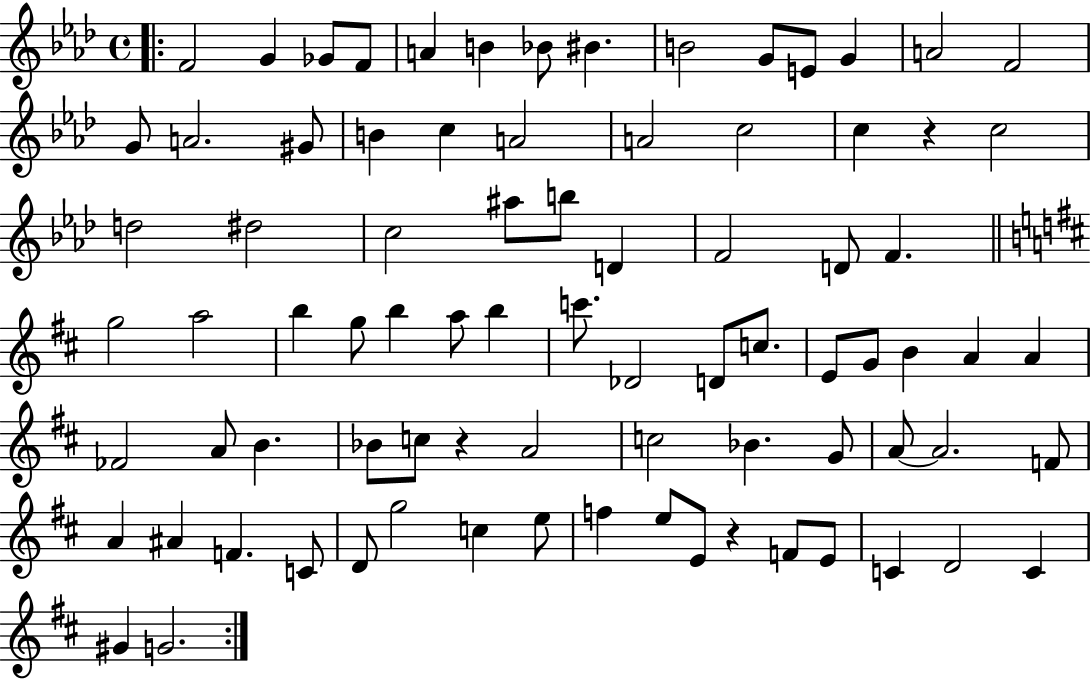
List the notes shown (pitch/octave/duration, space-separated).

F4/h G4/q Gb4/e F4/e A4/q B4/q Bb4/e B#4/q. B4/h G4/e E4/e G4/q A4/h F4/h G4/e A4/h. G#4/e B4/q C5/q A4/h A4/h C5/h C5/q R/q C5/h D5/h D#5/h C5/h A#5/e B5/e D4/q F4/h D4/e F4/q. G5/h A5/h B5/q G5/e B5/q A5/e B5/q C6/e. Db4/h D4/e C5/e. E4/e G4/e B4/q A4/q A4/q Fb4/h A4/e B4/q. Bb4/e C5/e R/q A4/h C5/h Bb4/q. G4/e A4/e A4/h. F4/e A4/q A#4/q F4/q. C4/e D4/e G5/h C5/q E5/e F5/q E5/e E4/e R/q F4/e E4/e C4/q D4/h C4/q G#4/q G4/h.